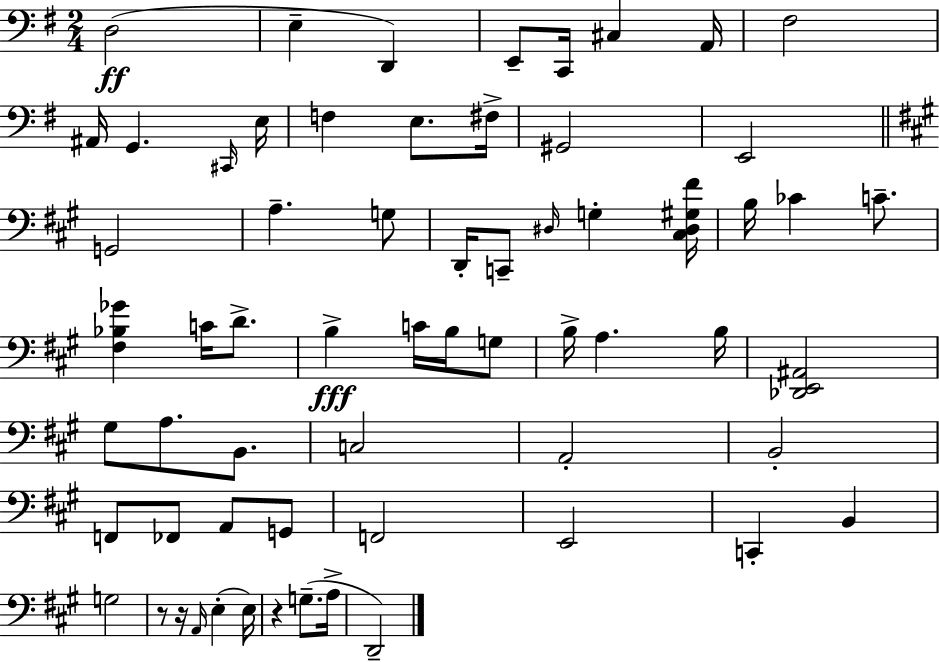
D3/h E3/q D2/q E2/e C2/s C#3/q A2/s F#3/h A#2/s G2/q. {C#2/s} E3/s F3/q E3/e. F#3/s G#2/h E2/h G2/h A3/q. G3/e D2/s C2/e {D#3/s} G3/q [C#3,D#3,G#3,F#4]/s B3/s Cb4/q C4/e. [F#3,Bb3,Gb4]/q C4/s D4/e. B3/q C4/s B3/s G3/e B3/s A3/q. B3/s [Db2,E2,A#2]/h G#3/e A3/e. B2/e. C3/h A2/h B2/h F2/e Fb2/e A2/e G2/e F2/h E2/h C2/q B2/q G3/h R/e R/s {A2/s} E3/q E3/s R/q G3/e. A3/s D2/h